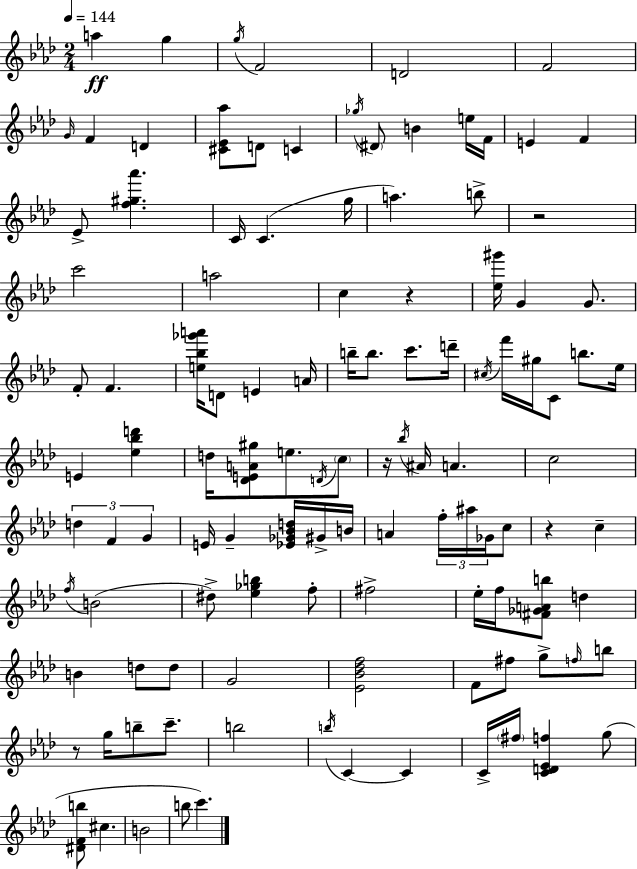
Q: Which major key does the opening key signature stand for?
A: Ab major